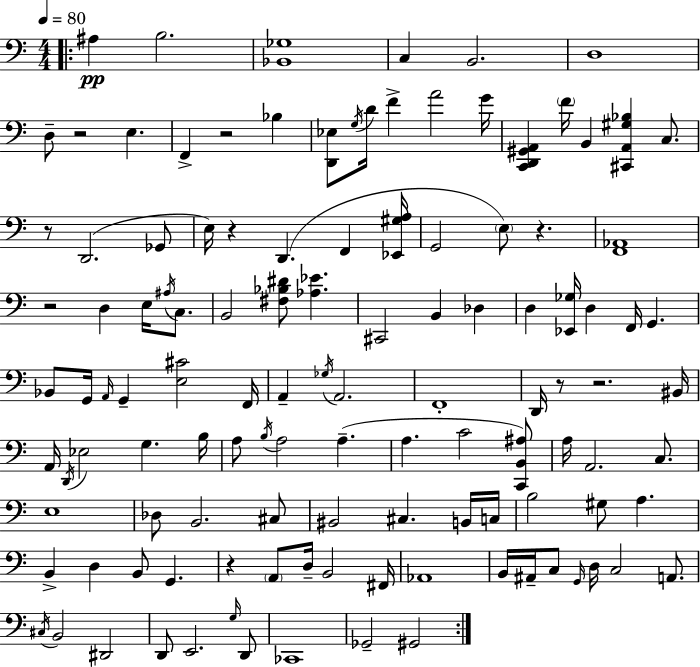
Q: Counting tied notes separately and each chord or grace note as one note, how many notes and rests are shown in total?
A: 118